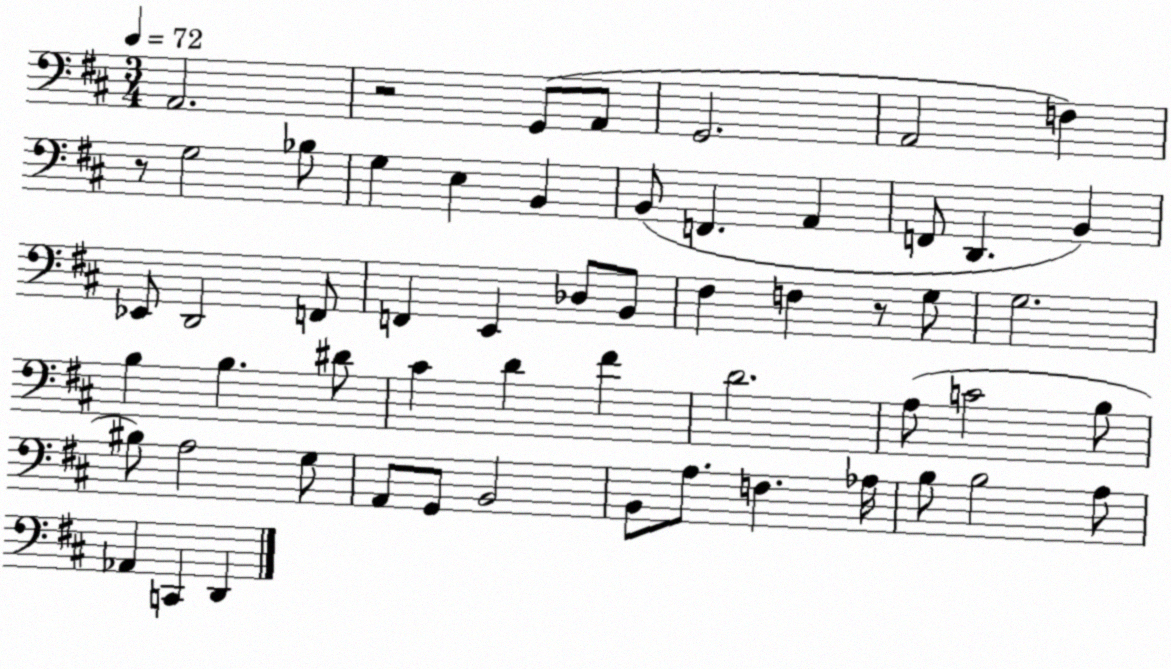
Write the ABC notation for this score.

X:1
T:
M:3/4
L:1/8
Q:1/4=72
K:D clef=bass
A,,6 | z4 (G,, A,, | G,,6 | A,,4 =F,2) |
z G,4 _B, | G,2 E,2 B,,2 | (B,, =F,,3 A,,2 | =F,, D,,3 B,,2) |
_E,, D,,4 =F,, | =F,,2 E,,2 _D, B,, | F,2 =F,2 z G, | G,6 |
B,2 B,3 ^D | C2 D2 F2 | D6 | (A, =C4 B, |
^B,) A,4 G, | A,, G,, B,,4 | B,, A,3/2 =F,3 _A,/2 | B, B,4 A, |
_A,,2 =C,,2 D,,2 |]